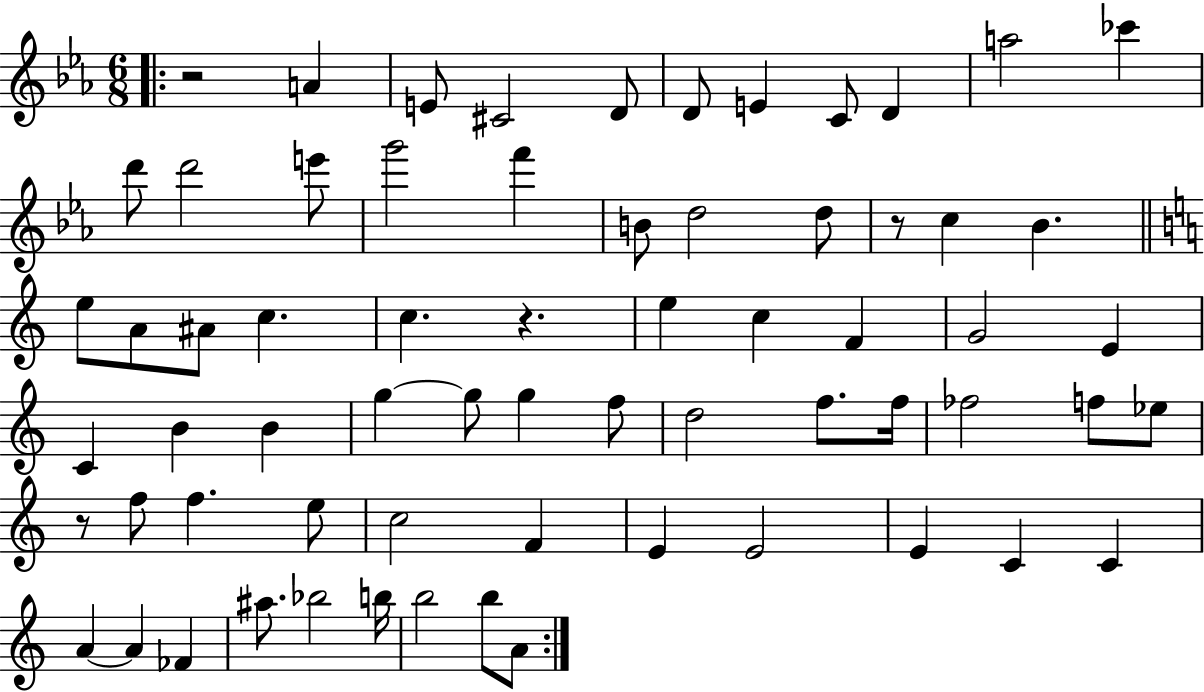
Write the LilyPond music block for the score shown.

{
  \clef treble
  \numericTimeSignature
  \time 6/8
  \key ees \major
  \repeat volta 2 { \bar ".|:" r2 a'4 | e'8 cis'2 d'8 | d'8 e'4 c'8 d'4 | a''2 ces'''4 | \break d'''8 d'''2 e'''8 | g'''2 f'''4 | b'8 d''2 d''8 | r8 c''4 bes'4. | \break \bar "||" \break \key c \major e''8 a'8 ais'8 c''4. | c''4. r4. | e''4 c''4 f'4 | g'2 e'4 | \break c'4 b'4 b'4 | g''4~ g''8 g''4 f''8 | d''2 f''8. f''16 | fes''2 f''8 ees''8 | \break r8 f''8 f''4. e''8 | c''2 f'4 | e'4 e'2 | e'4 c'4 c'4 | \break a'4~ a'4 fes'4 | ais''8. bes''2 b''16 | b''2 b''8 a'8 | }
}